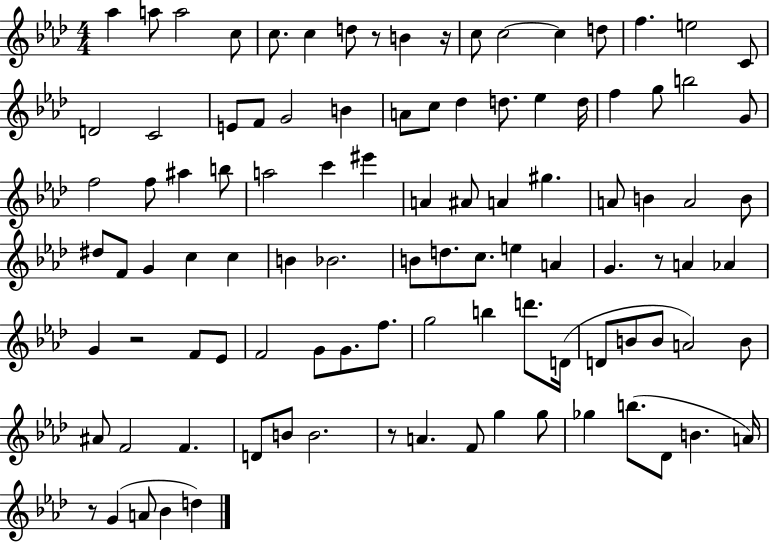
X:1
T:
M:4/4
L:1/8
K:Ab
a2 =a =a4 c | c3/2 c2 =d z =B2 z/2 | c c4- c2 =d | f3 =e4 C |
=D4 C4 | =E F G4 =B2 | =A c d2 =d3/2 e2 =d/2 | f2 g =b4 G |
f4 f ^a2 =b | =a4 c'2 ^e'2 | =A2 ^A =A2 ^g3 | =A =B2 =A4 =B |
^d F G2 c2 c2 | =B2 _B6 | =B =d3/2 c3/2 =e2 =A2 | G3 z =A2 _A2 |
G2 z4 F E | F4 G G3/2 f3/2 | g4 =b2 =d'3/2 (=D/2 | =D =B =B =A4) =B |
^A F4 F3 | =D =B =B6 | z =A3 F g2 g | _g2 (=b3/2 D =B3 =A/2) |
z (G2 =A B2 =d2) |]